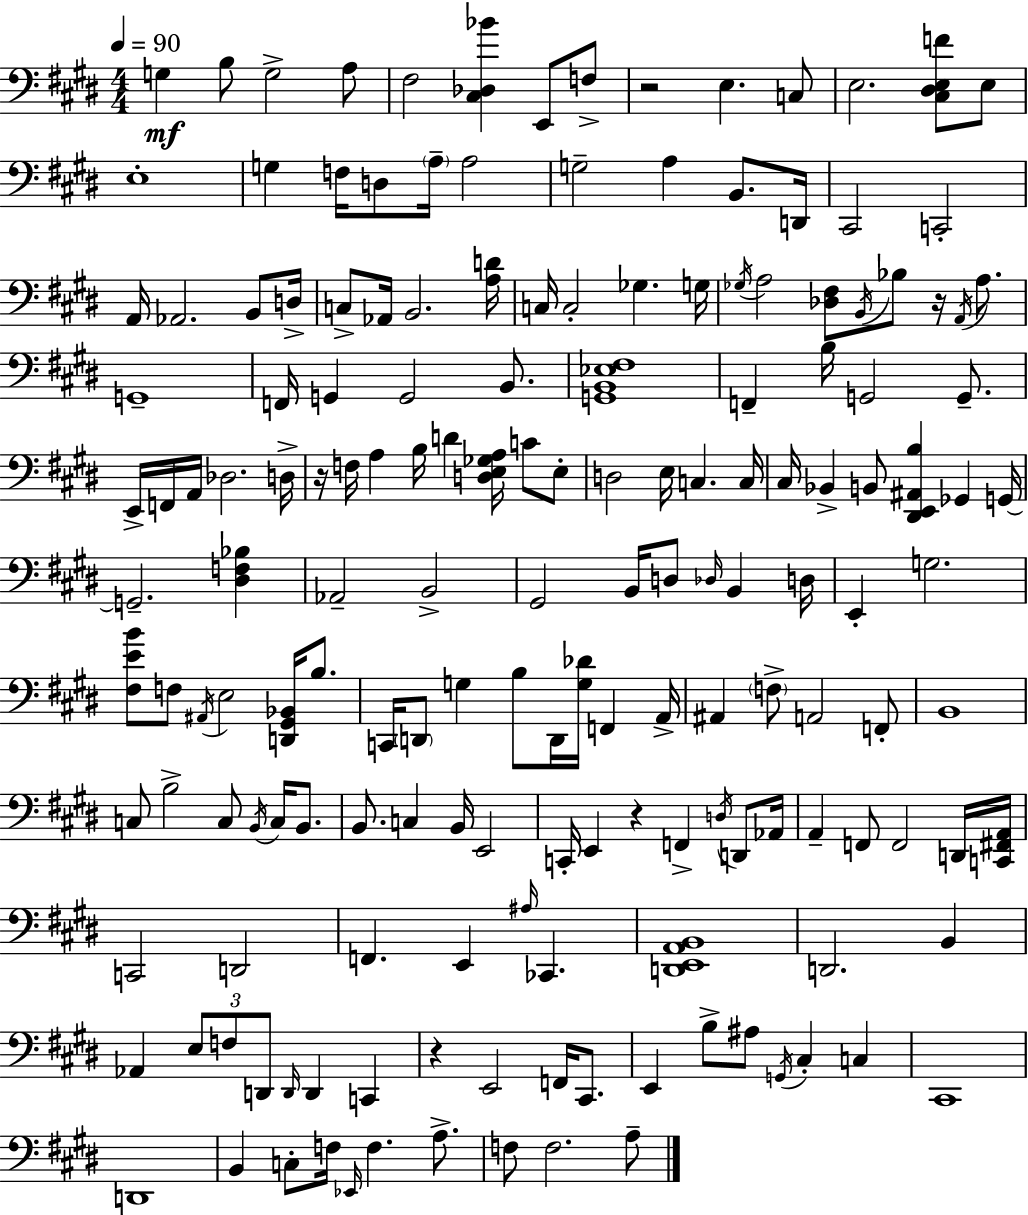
G3/q B3/e G3/h A3/e F#3/h [C#3,Db3,Bb4]/q E2/e F3/e R/h E3/q. C3/e E3/h. [C#3,D#3,E3,F4]/e E3/e E3/w G3/q F3/s D3/e A3/s A3/h G3/h A3/q B2/e. D2/s C#2/h C2/h A2/s Ab2/h. B2/e D3/s C3/e Ab2/s B2/h. [A3,D4]/s C3/s C3/h Gb3/q. G3/s {Gb3/s} A3/h [Db3,F#3]/e {B2/s} Bb3/e R/s {A2/s} A3/e. G2/w F2/s G2/q G2/h B2/e. [G2,B2,Eb3,F#3]/w F2/q B3/s G2/h G2/e. E2/s F2/s A2/s Db3/h. D3/s R/s F3/s A3/q B3/s D4/q [D3,E3,Gb3,A3]/s C4/e E3/e D3/h E3/s C3/q. C3/s C#3/s Bb2/q B2/e [D#2,E2,A#2,B3]/q Gb2/q G2/s G2/h. [D#3,F3,Bb3]/q Ab2/h B2/h G#2/h B2/s D3/e {Db3/s} B2/q D3/s E2/q G3/h. [F#3,E4,B4]/e F3/e {A#2/s} E3/h [D2,G#2,Bb2]/s B3/e. C2/s D2/e G3/q B3/e D2/s [G3,Db4]/s F2/q A2/s A#2/q F3/e A2/h F2/e B2/w C3/e B3/h C3/e {B2/s} C3/s B2/e. B2/e. C3/q B2/s E2/h C2/s E2/q R/q F2/q {D3/s} D2/e Ab2/s A2/q F2/e F2/h D2/s [C2,F#2,A2]/s C2/h D2/h F2/q. E2/q {A#3/s} Cb2/q. [D2,E2,A2,B2]/w D2/h. B2/q Ab2/q 3(E3/e F3/e D2/e) {D2/s} D2/q C2/q R/q E2/h F2/s C#2/e. E2/q B3/e A#3/e {G2/s} C#3/q C3/q C#2/w D2/w B2/q C3/e F3/s {Eb2/s} F3/q. A3/e. F3/e F3/h. A3/e